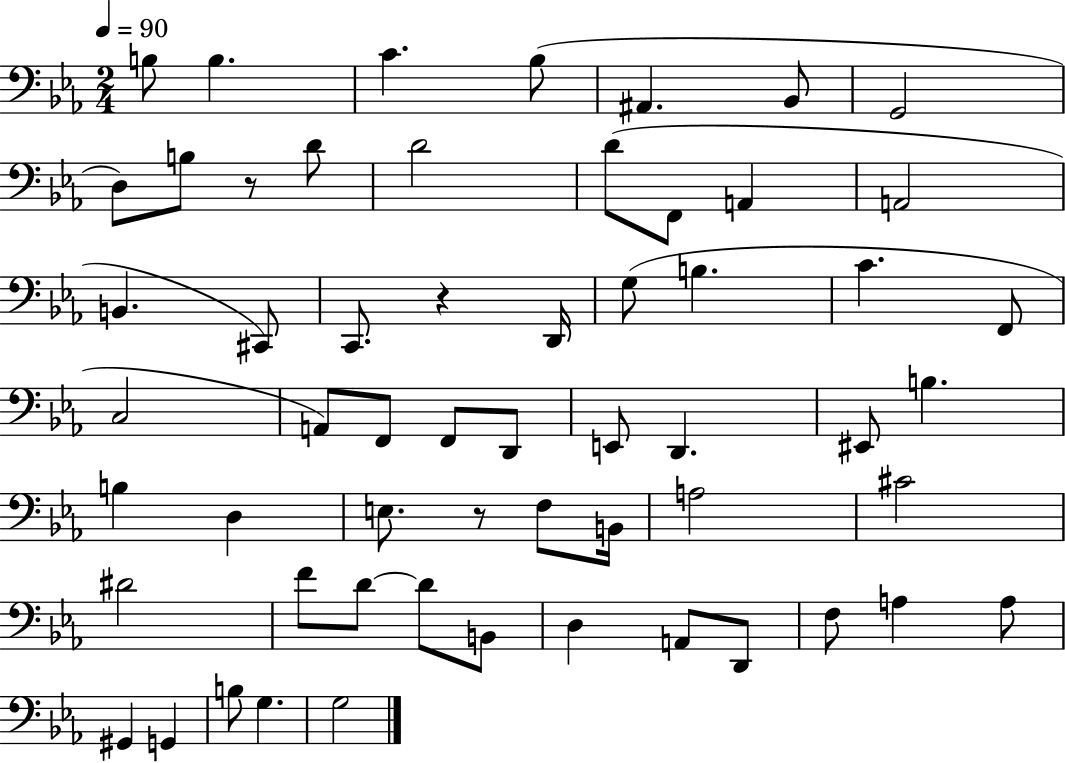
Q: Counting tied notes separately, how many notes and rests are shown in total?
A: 58